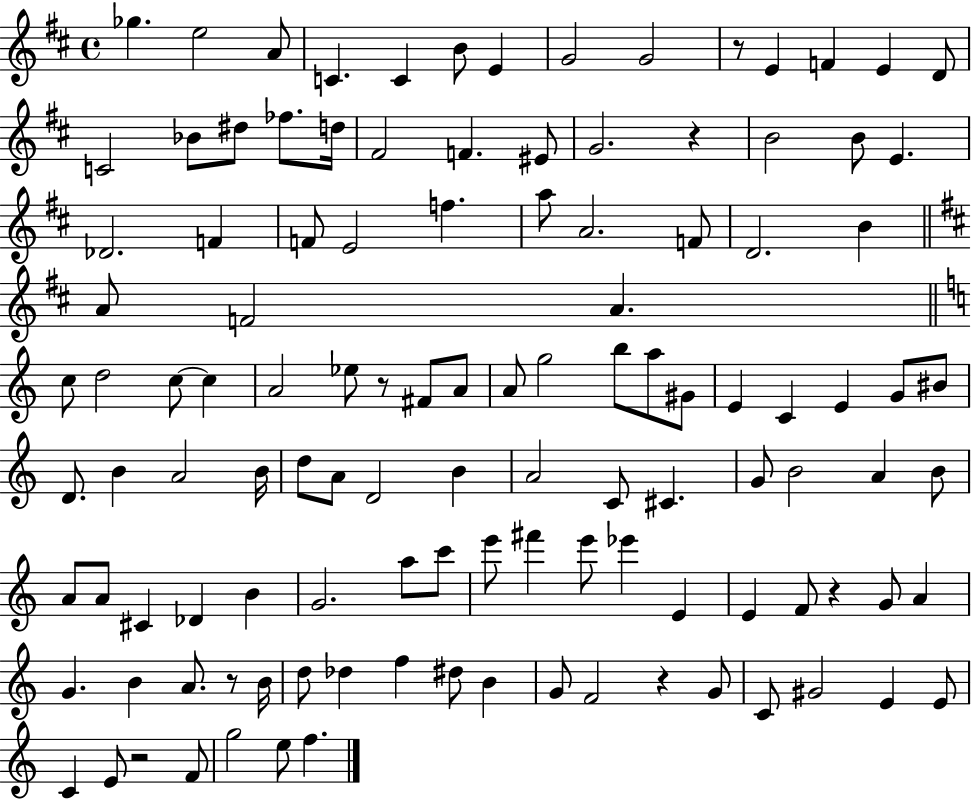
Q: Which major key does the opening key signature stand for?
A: D major